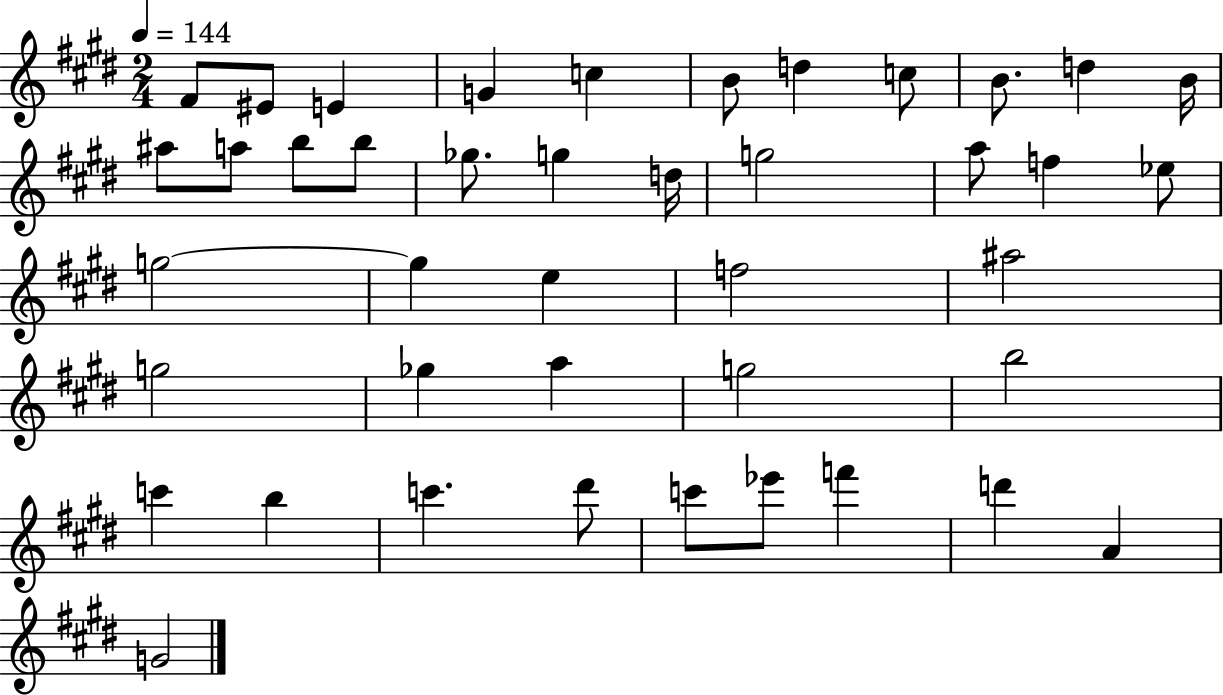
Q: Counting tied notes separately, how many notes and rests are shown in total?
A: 42